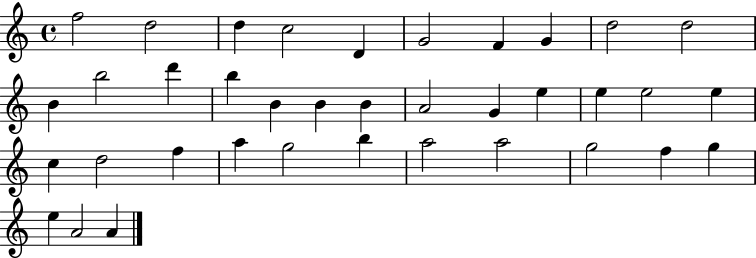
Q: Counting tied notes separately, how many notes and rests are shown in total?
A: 37